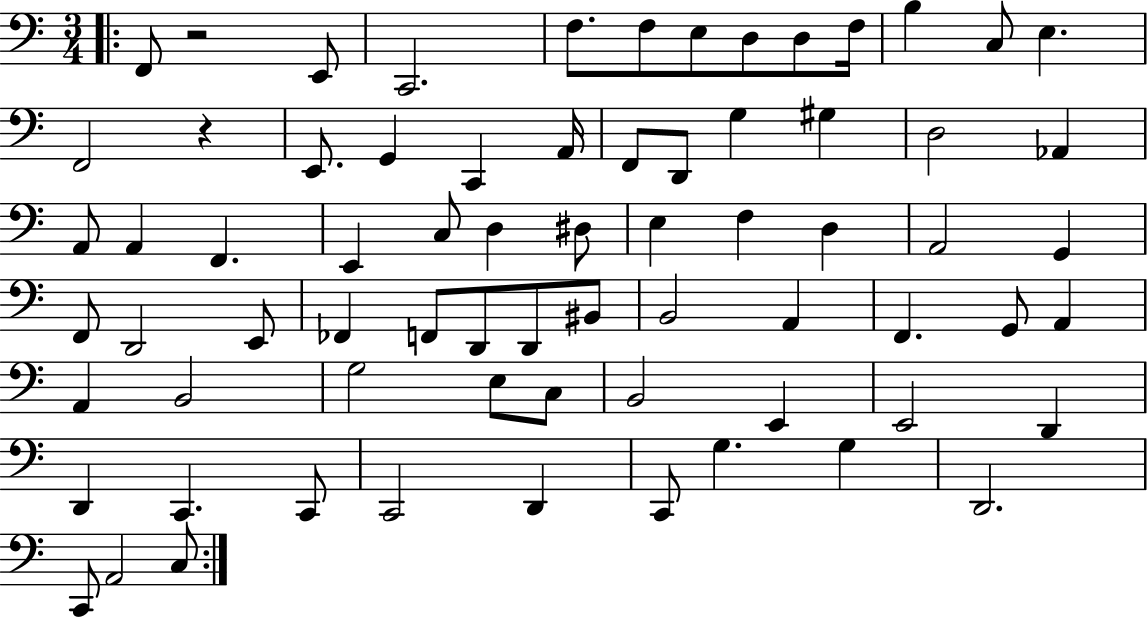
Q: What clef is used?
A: bass